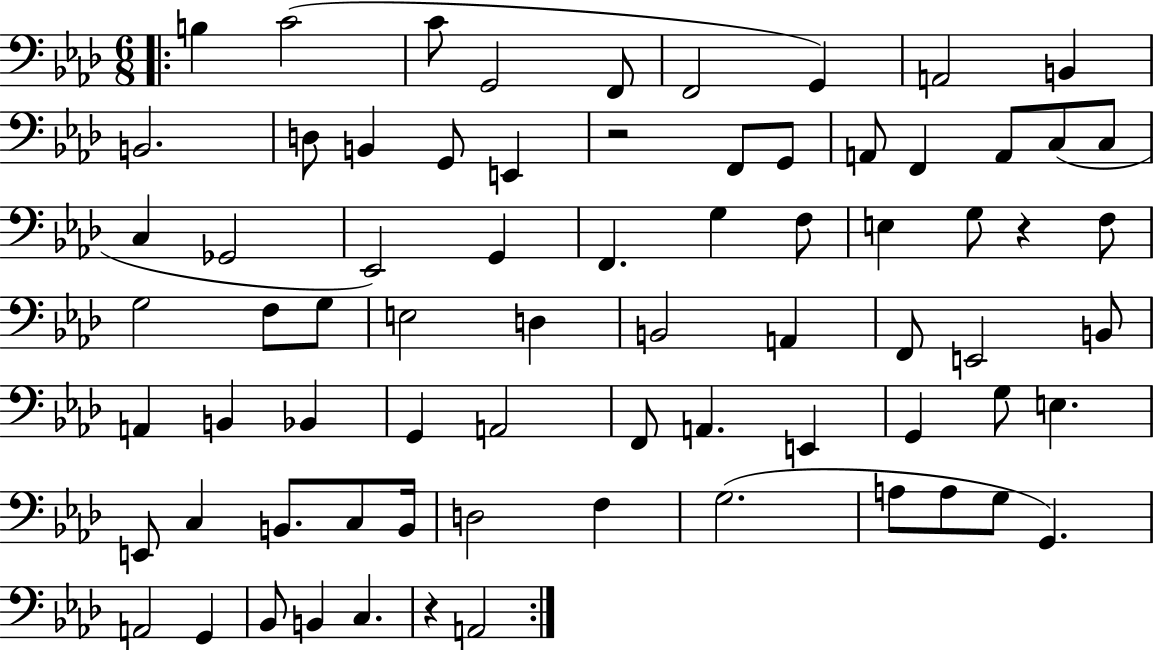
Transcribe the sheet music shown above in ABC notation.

X:1
T:
M:6/8
L:1/8
K:Ab clef=bass
|: =B,2 (C4 | C G,,4 F,, | F,,4 G,,2) | =A,,4 =B,,2 |
=B,,6 | =D, =B,,2 G,, =E,,2 | z4 F,, G,, | =A,, F,,2 =A,, (C, C, |
C,2 _G,,4 | E,,4) G,,2 | F,,3 G,2 F, | =E,2 G, z2 F, |
G,4 F, G, | =E,4 =D,2 | =B,,4 =A,,2 | F,, =E,,4 =B,, |
=A,,2 =B,,2 _B,,2 | G,,2 =A,,4 | F,, =A,,3 =E,,2 | G,,2 G, =E,3 |
=E,, C,2 =B,,3/2 C, =B,,/2 | =D,4 F,2 | (G,6 | =A, =A, G, G,,3) |
=A,,4 G,,2 | B,, =B,,2 C,3 | z2 =A,,4 :|